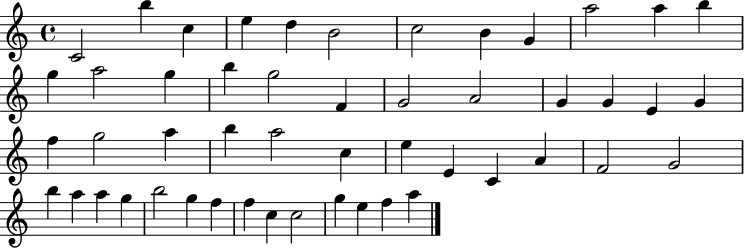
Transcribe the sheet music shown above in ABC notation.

X:1
T:
M:C
L:1/8
K:C
C4 b2 c2 | e2 d2 B4 | c4 B2 G2 | a4 a2 b2 |
g2 a4 g2 | b2 g4 F2 | G4 A4 | G2 G2 E2 G2 |
f2 g4 a2 | b2 a4 c2 | e2 E2 C2 A2 | F4 G4 |
b2 a2 a2 g2 | b4 g2 f2 | f2 c2 c4 | g2 e2 f2 a2 |]